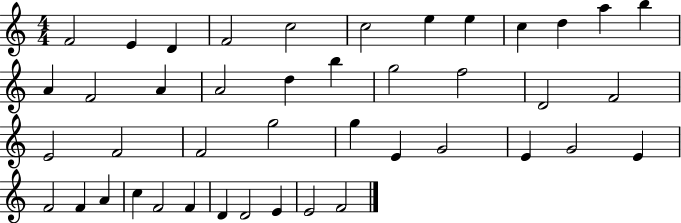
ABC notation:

X:1
T:
M:4/4
L:1/8
K:C
F4 E2 D2 | F4 c4 | c4 e2 e2 | c2 d2 a2 b2 |
A2 F4 A2 | A4 d2 b2 | g4 f4 | D4 F4 |
E4 F4 | F4 g4 | g2 E2 G4 | E2 G4 E2 |
F4 F2 A2 | c2 F4 F2 | D2 D4 E2 | E4 F4 |]